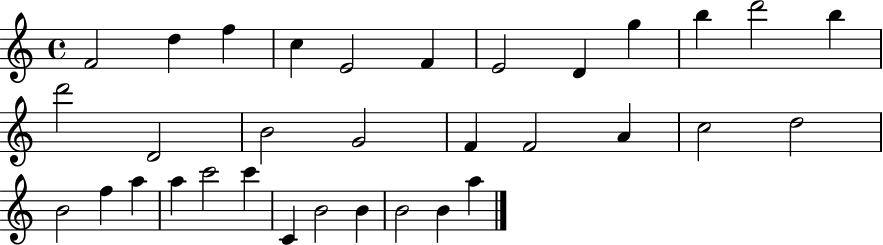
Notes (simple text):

F4/h D5/q F5/q C5/q E4/h F4/q E4/h D4/q G5/q B5/q D6/h B5/q D6/h D4/h B4/h G4/h F4/q F4/h A4/q C5/h D5/h B4/h F5/q A5/q A5/q C6/h C6/q C4/q B4/h B4/q B4/h B4/q A5/q